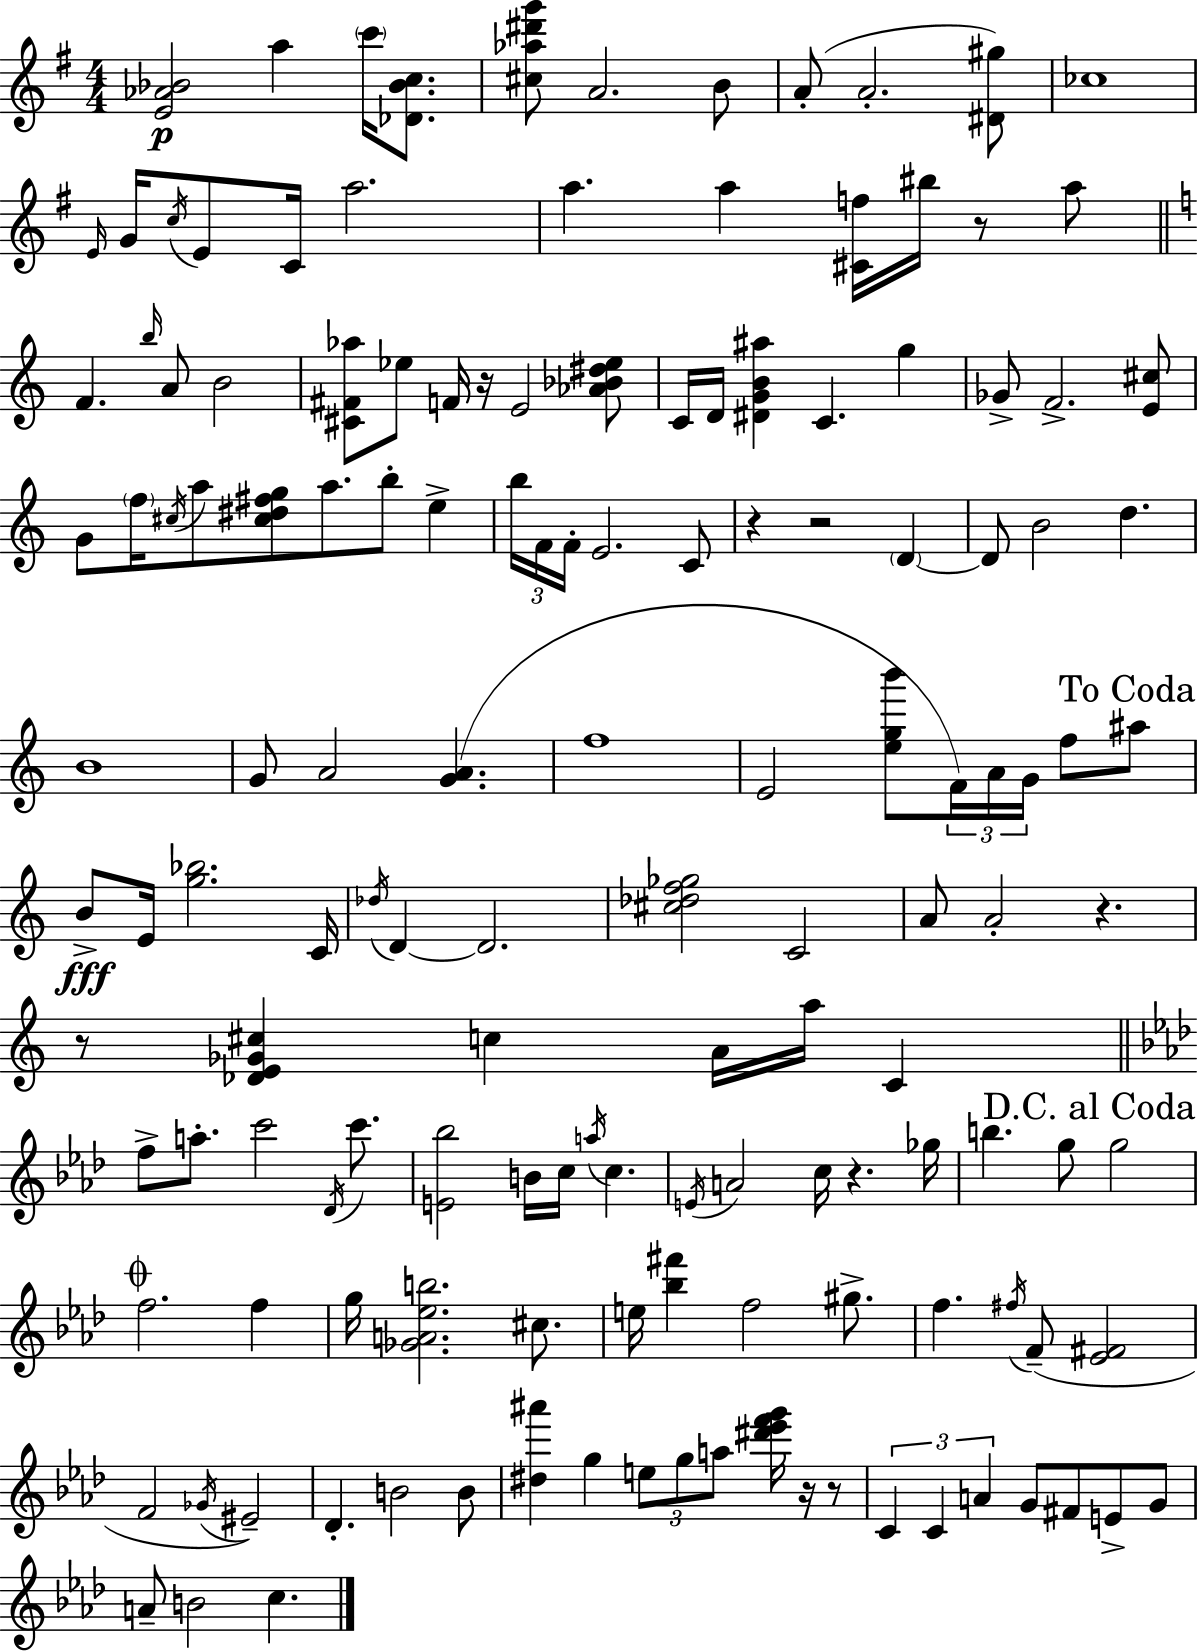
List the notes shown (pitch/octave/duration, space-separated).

[E4,Ab4,Bb4]/h A5/q C6/s [Db4,Bb4,C5]/e. [C#5,Ab5,D#6,G6]/e A4/h. B4/e A4/e A4/h. [D#4,G#5]/e Cb5/w {E4/s} G4/s {C5/s} E4/e C4/s A5/h. A5/q. A5/q [C#4,F5]/s B#5/s R/e A5/e F4/q. {B5/s} A4/e B4/h [C#4,F#4,Ab5]/e Eb5/e F4/s R/s E4/h [Ab4,Bb4,D#5,Eb5]/e C4/s D4/s [D#4,G4,B4,A#5]/q C4/q. G5/q Gb4/e F4/h. [E4,C#5]/e G4/e F5/s {C#5/s} A5/e [C#5,D#5,F#5,G5]/e A5/e. B5/e E5/q 3(B5/s F4/s F4/s) E4/h. C4/e R/q R/h D4/q D4/e B4/h D5/q. B4/w G4/e A4/h [G4,A4]/q. F5/w E4/h [E5,G5,B6]/e 3(F4/s A4/s G4/s) F5/e A#5/e B4/e E4/s [G5,Bb5]/h. C4/s {Db5/s} D4/q D4/h. [C#5,Db5,F5,Gb5]/h C4/h A4/e A4/h R/q. R/e [Db4,E4,Gb4,C#5]/q C5/q A4/s A5/s C4/q F5/e A5/e. C6/h {Db4/s} C6/e. [E4,Bb5]/h B4/s C5/s {A5/s} C5/q. {E4/s} A4/h C5/s R/q. Gb5/s B5/q. G5/e G5/h F5/h. F5/q G5/s [Gb4,A4,Eb5,B5]/h. C#5/e. E5/s [Bb5,F#6]/q F5/h G#5/e. F5/q. {F#5/s} F4/e [Eb4,F#4]/h F4/h {Gb4/s} E#4/h Db4/q. B4/h B4/e [D#5,A#6]/q G5/q 3(E5/e G5/e A5/e) [D#6,Eb6,F6,G6]/s R/s R/e 3(C4/q C4/q A4/q) G4/e F#4/e E4/e G4/e A4/e B4/h C5/q.